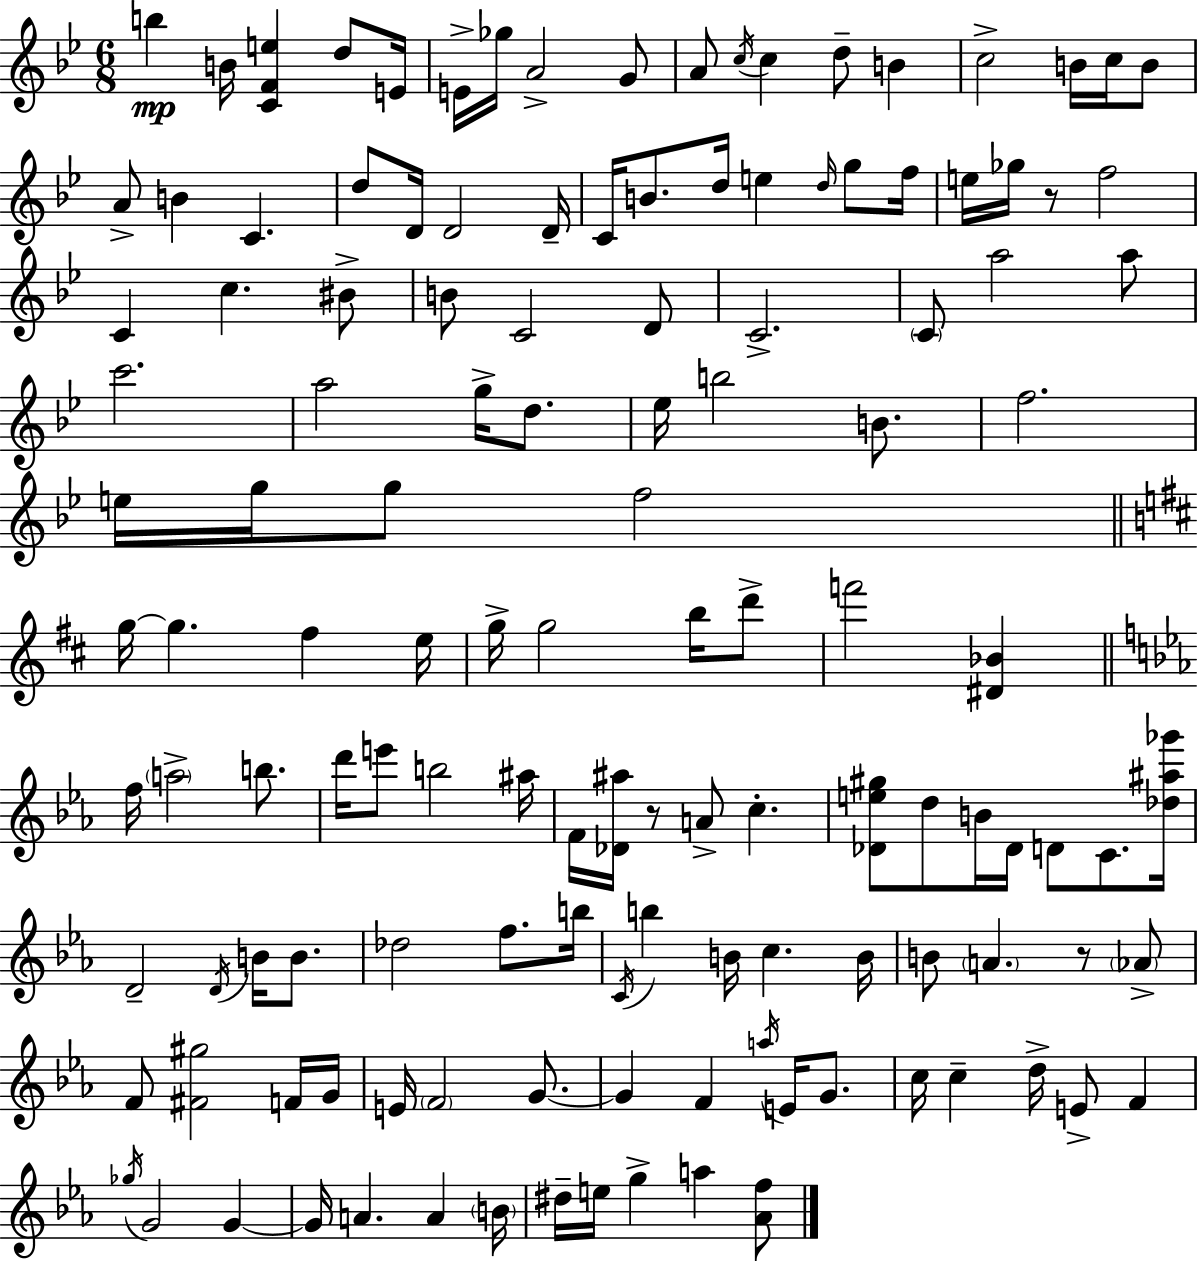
B5/q B4/s [C4,F4,E5]/q D5/e E4/s E4/s Gb5/s A4/h G4/e A4/e {C5/s} C5/q D5/e B4/q C5/h B4/s C5/s B4/e A4/e B4/q C4/q. D5/e D4/s D4/h D4/s C4/s B4/e. D5/s E5/q {D5/s} G5/e F5/s E5/s Gb5/s R/e F5/h C4/q C5/q. B#4/e B4/e C4/h D4/e C4/h. C4/e A5/h A5/e C6/h. A5/h G5/s D5/e. Eb5/s B5/h B4/e. F5/h. E5/s G5/s G5/e F5/h G5/s G5/q. F#5/q E5/s G5/s G5/h B5/s D6/e F6/h [D#4,Bb4]/q F5/s A5/h B5/e. D6/s E6/e B5/h A#5/s F4/s [Db4,A#5]/s R/e A4/e C5/q. [Db4,E5,G#5]/e D5/e B4/s Db4/s D4/e C4/e. [Db5,A#5,Gb6]/s D4/h {D4/s} B4/s B4/e. Db5/h F5/e. B5/s {C4/s} B5/q B4/s C5/q. B4/s B4/e A4/q. R/e Ab4/e F4/e [F#4,G#5]/h F4/s G4/s E4/s F4/h G4/e. G4/q F4/q {A5/s} E4/s G4/e. C5/s C5/q D5/s E4/e F4/q {Gb5/s} G4/h G4/q G4/s A4/q. A4/q B4/s D#5/s E5/s G5/q A5/q [Ab4,F5]/e